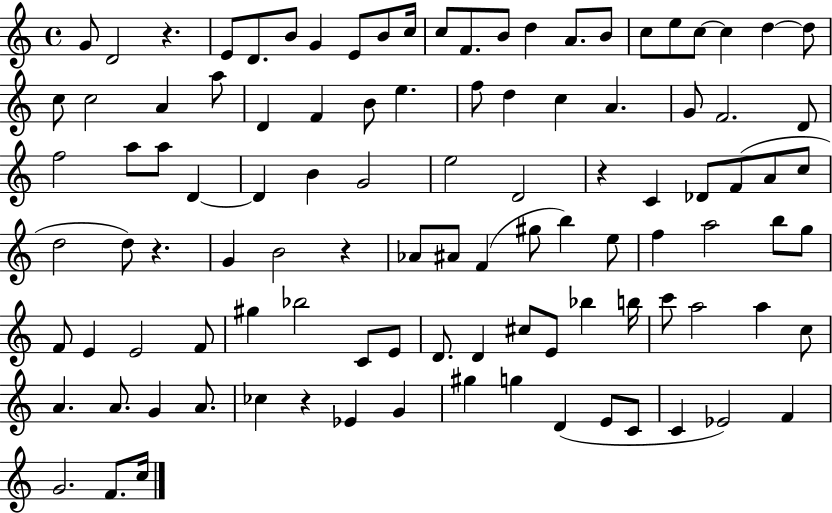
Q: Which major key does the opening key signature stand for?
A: C major